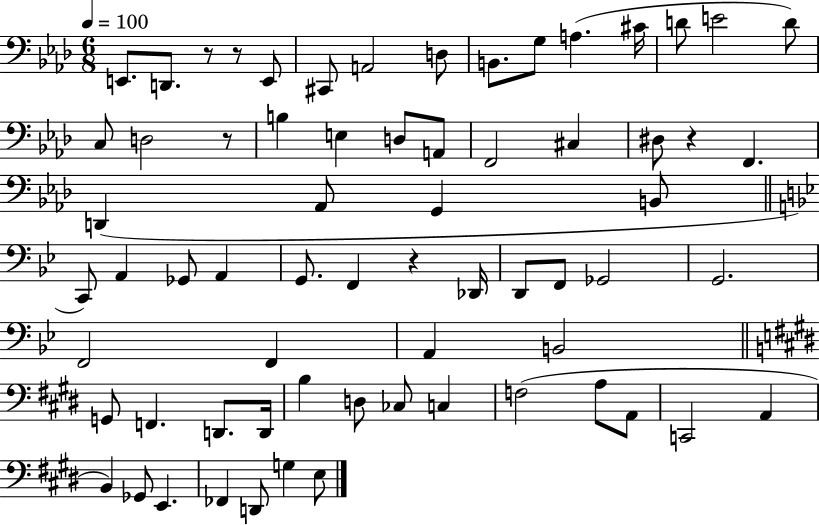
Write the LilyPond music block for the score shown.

{
  \clef bass
  \numericTimeSignature
  \time 6/8
  \key aes \major
  \tempo 4 = 100
  e,8. d,8. r8 r8 e,8 | cis,8 a,2 d8 | b,8. g8 a4.( cis'16 | d'8 e'2 d'8) | \break c8 d2 r8 | b4 e4 d8 a,8 | f,2 cis4 | dis8 r4 f,4. | \break d,4( aes,8 g,4 b,8 | \bar "||" \break \key g \minor c,8) a,4 ges,8 a,4 | g,8. f,4 r4 des,16 | d,8 f,8 ges,2 | g,2. | \break f,2 f,4 | a,4 b,2 | \bar "||" \break \key e \major g,8 f,4. d,8. d,16 | b4 d8 ces8 c4 | f2( a8 a,8 | c,2 a,4 | \break b,4) ges,8 e,4. | fes,4 d,8 g4 e8 | \bar "|."
}